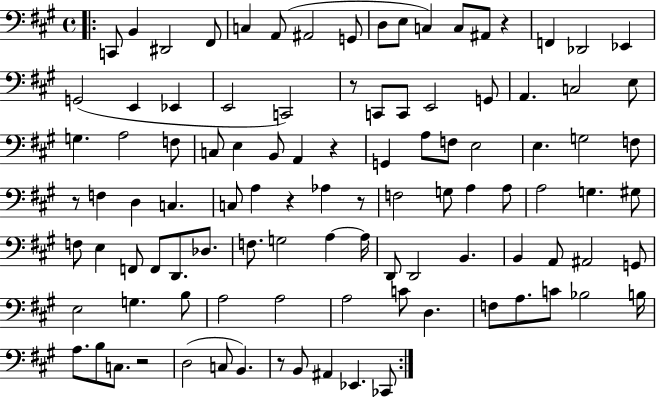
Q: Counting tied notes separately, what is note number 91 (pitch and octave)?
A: B2